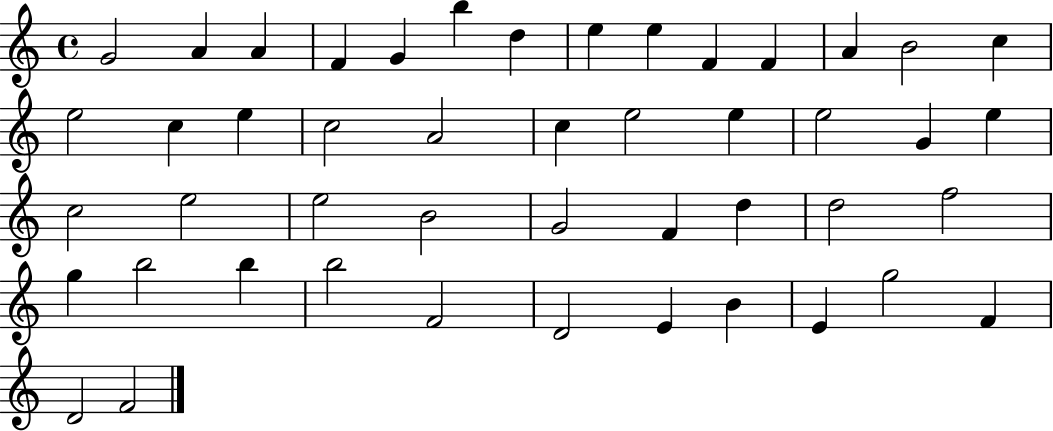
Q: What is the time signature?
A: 4/4